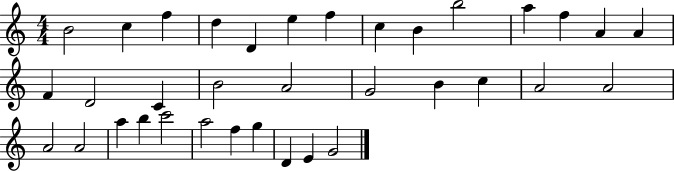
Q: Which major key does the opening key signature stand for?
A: C major